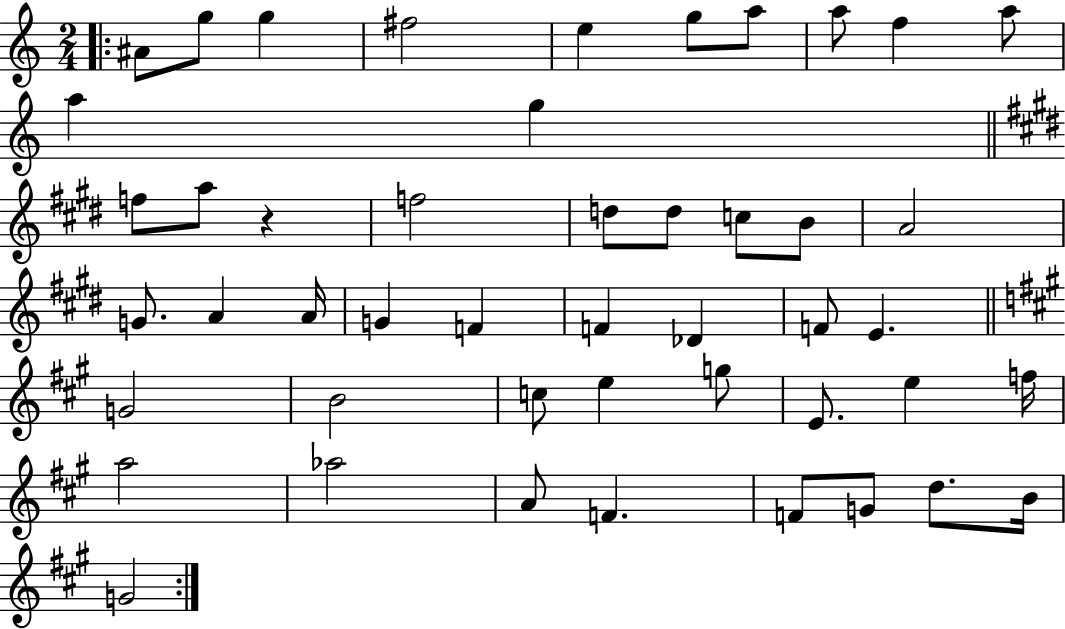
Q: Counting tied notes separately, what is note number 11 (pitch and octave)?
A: A5